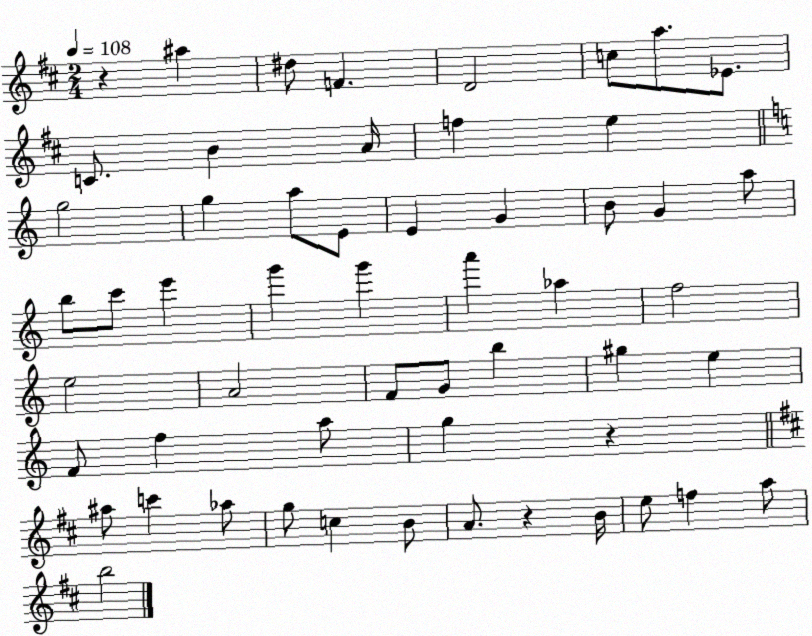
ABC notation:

X:1
T:
M:2/4
L:1/8
Q:1/4=108
K:D
z2 ^a2 | ^d =F3 | D4 | =c a3/2 _E3/2 |
=C3/2 B2 A/2 | =f2 e2 ||
K:Am
g4 | g2 a E | E2 G2 | B G2 a |
b c' e'2 | g'2 g'2 | a'2 _a2 | f4 |
e4 | A4 | F G b2 | ^g2 e2 |
F f2 a | g2 z2 ||
K:D
^a =c'2 _a | g =c2 B | A3/2 z2 B/2 | e =f2 a |
b4 |]